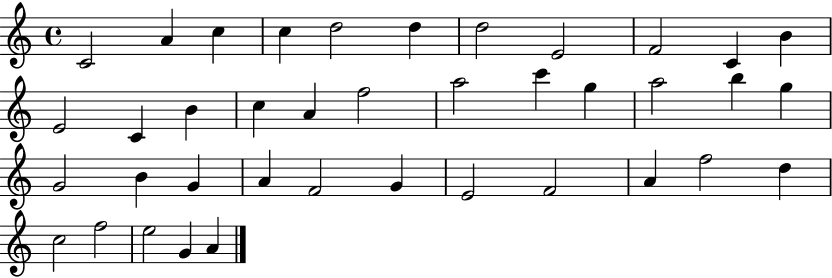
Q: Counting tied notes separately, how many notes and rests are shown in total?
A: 39